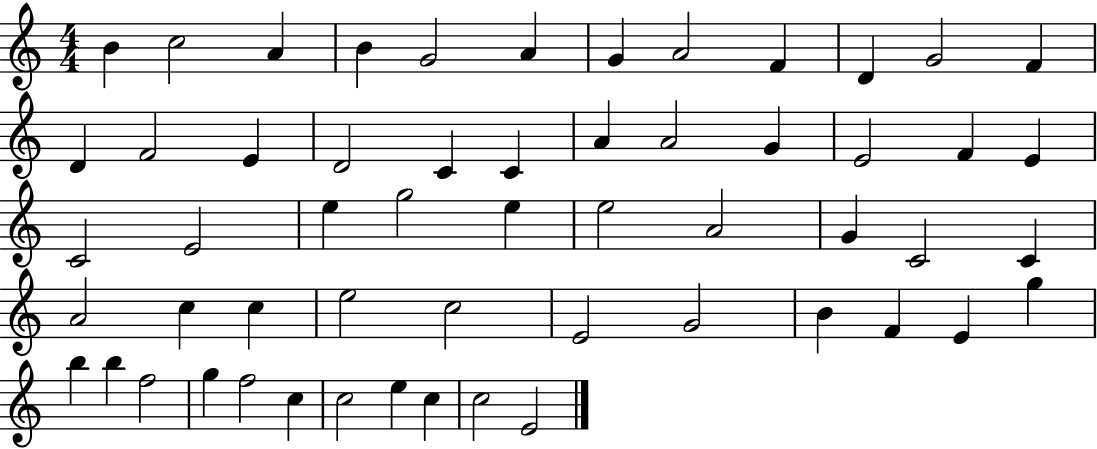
X:1
T:
M:4/4
L:1/8
K:C
B2 c4 A2 | B2 G4 A2 | G2 A4 F2 | D2 G4 F2 |
D2 F4 E2 | D4 C2 C2 | A2 A4 G2 | E4 F2 E2 |
C4 E4 | e2 g4 e2 | e4 A4 | G2 C4 C2 |
A4 c2 c2 | e4 c4 | E4 G4 | B2 F2 E2 g2 |
b2 b2 f4 | g2 f4 c2 | c4 e2 c2 | c4 E4 |]